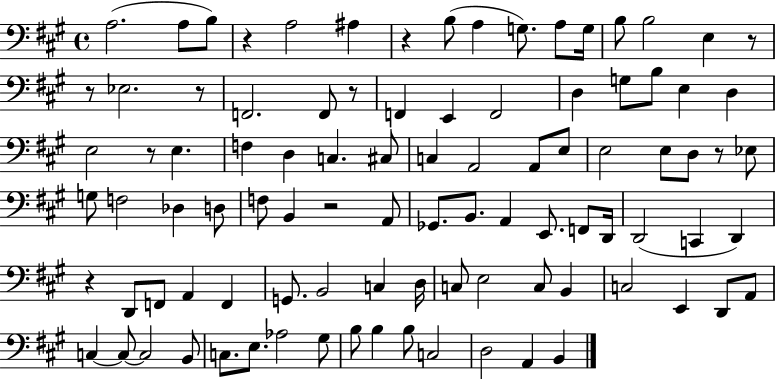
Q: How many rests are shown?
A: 10